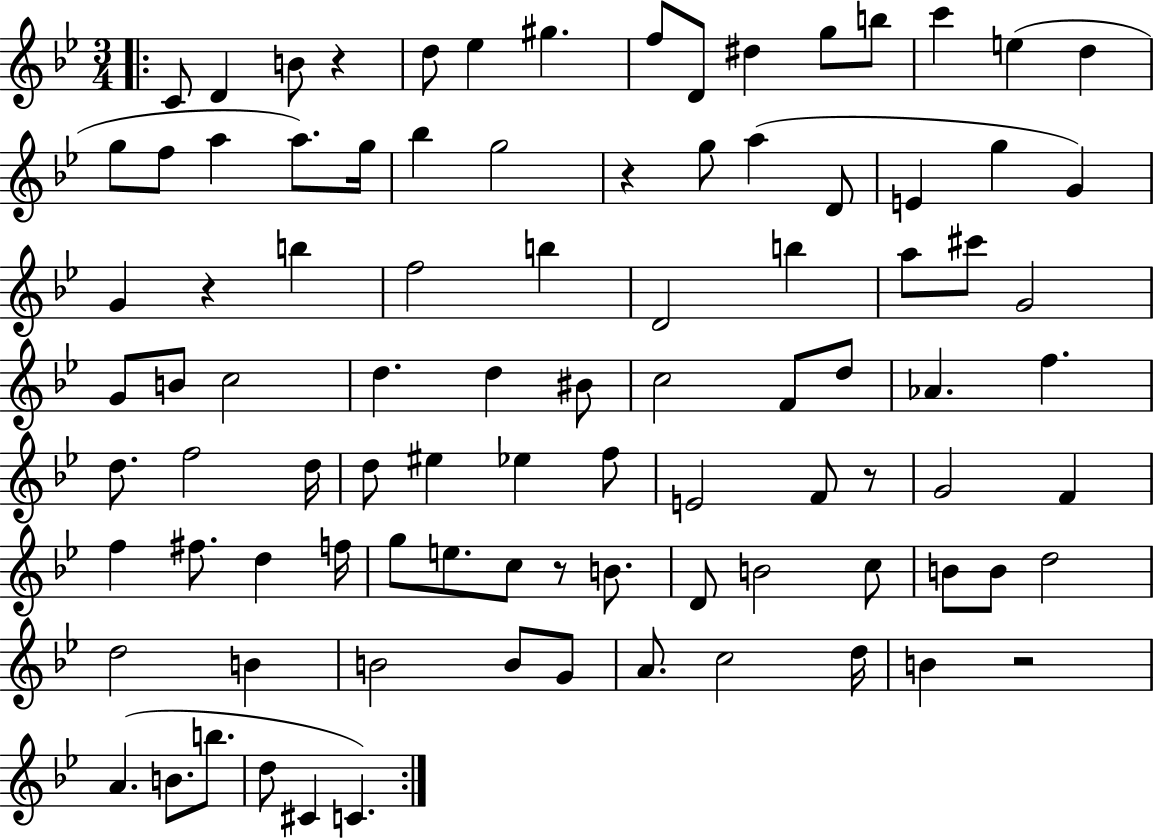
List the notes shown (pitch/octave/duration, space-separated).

C4/e D4/q B4/e R/q D5/e Eb5/q G#5/q. F5/e D4/e D#5/q G5/e B5/e C6/q E5/q D5/q G5/e F5/e A5/q A5/e. G5/s Bb5/q G5/h R/q G5/e A5/q D4/e E4/q G5/q G4/q G4/q R/q B5/q F5/h B5/q D4/h B5/q A5/e C#6/e G4/h G4/e B4/e C5/h D5/q. D5/q B#4/e C5/h F4/e D5/e Ab4/q. F5/q. D5/e. F5/h D5/s D5/e E#5/q Eb5/q F5/e E4/h F4/e R/e G4/h F4/q F5/q F#5/e. D5/q F5/s G5/e E5/e. C5/e R/e B4/e. D4/e B4/h C5/e B4/e B4/e D5/h D5/h B4/q B4/h B4/e G4/e A4/e. C5/h D5/s B4/q R/h A4/q. B4/e. B5/e. D5/e C#4/q C4/q.